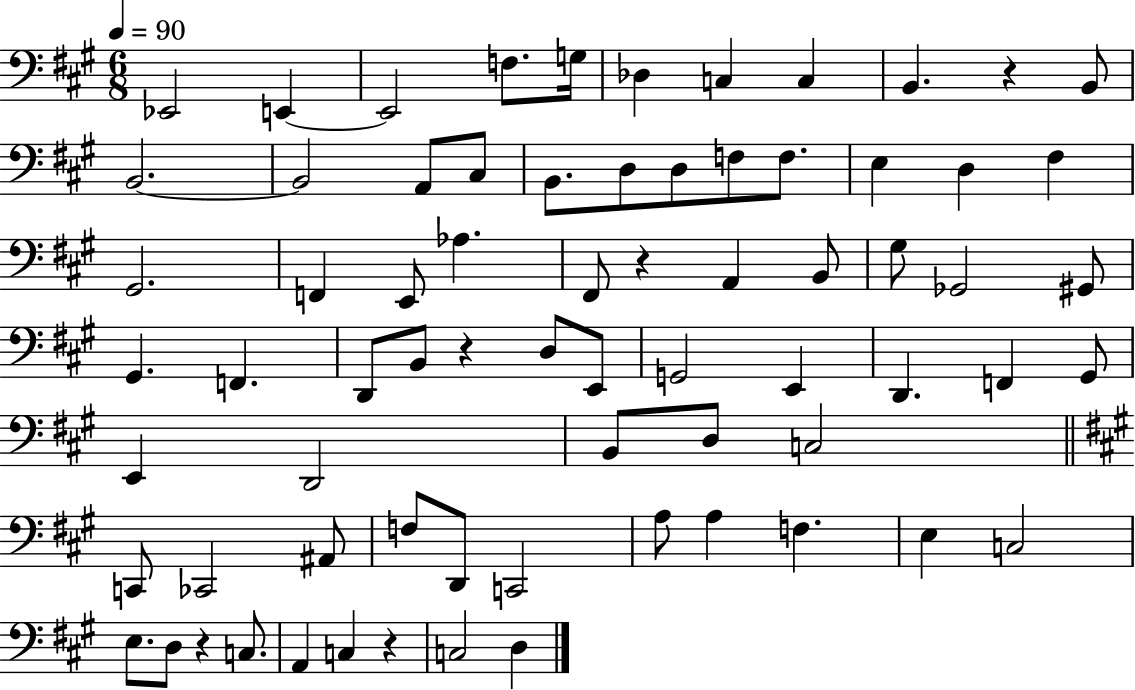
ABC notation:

X:1
T:
M:6/8
L:1/8
Q:1/4=90
K:A clef=bass
_E,,4 =E,,2- | E,,4 =F,3/2 =G,/2 | _D,2 =C,2 =C,2 | B,,3 z2 B,, |
B,,6- | B,,4 A,, C, | B,,3/2 D, D, =F, =F,3/2 | E,2 D,2 F,2 |
G,,6 | =F,,2 E,, _A,3 | F,, z2 A,,2 B,, | G, _G,,4 ^G,, |
G,,3 =F,,3 | D,, B,, z2 D, E,, | =G,,4 E,,2 | D,,3 =F,,2 G,, |
E,,2 D,,4 | B,, D, =C,4 ||
K:A clef=bass
=C,, _C,,4 ^A,, | =F, D,, =C,,4 | A, A,2 =F,3 | E,2 =C,4 |
E,3/2 D, z2 =C,3/2 | A,,2 =C,2 z2 | =C,4 D,2 |]